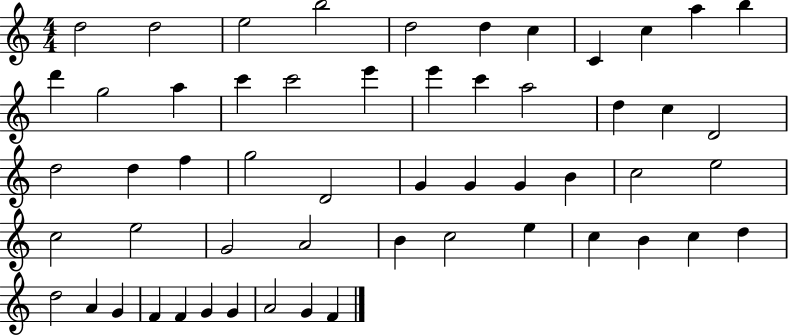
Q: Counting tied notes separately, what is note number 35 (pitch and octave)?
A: C5